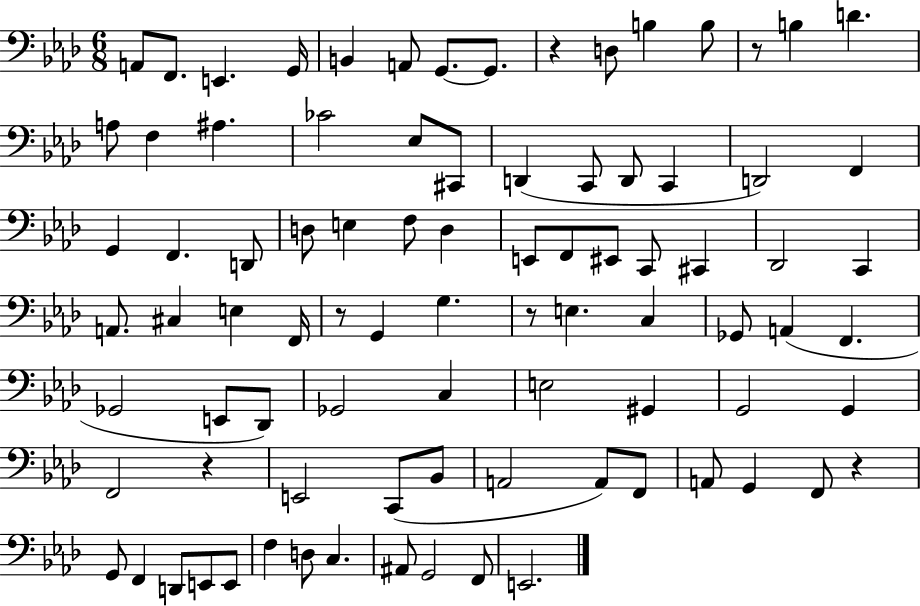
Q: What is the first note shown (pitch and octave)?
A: A2